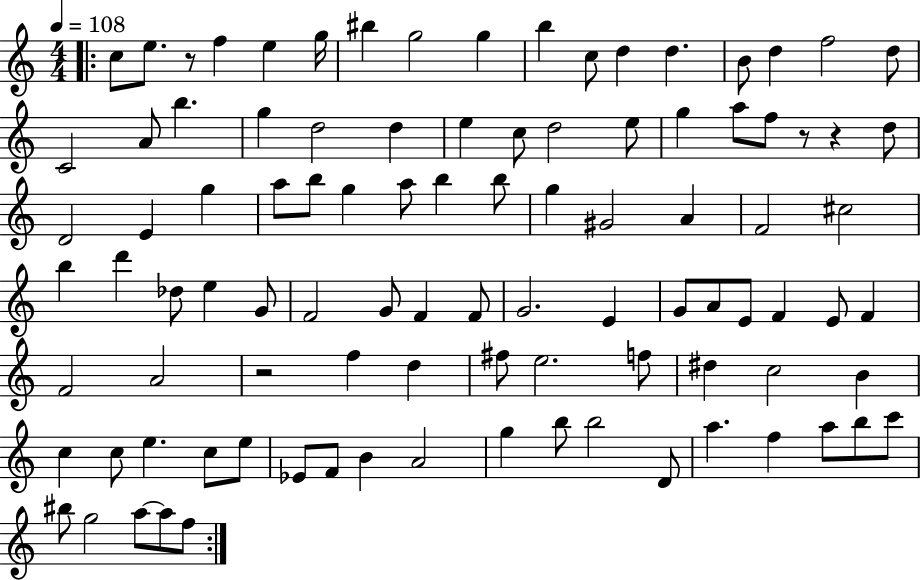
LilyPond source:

{
  \clef treble
  \numericTimeSignature
  \time 4/4
  \key c \major
  \tempo 4 = 108
  \repeat volta 2 { \bar ".|:" c''8 e''8. r8 f''4 e''4 g''16 | bis''4 g''2 g''4 | b''4 c''8 d''4 d''4. | b'8 d''4 f''2 d''8 | \break c'2 a'8 b''4. | g''4 d''2 d''4 | e''4 c''8 d''2 e''8 | g''4 a''8 f''8 r8 r4 d''8 | \break d'2 e'4 g''4 | a''8 b''8 g''4 a''8 b''4 b''8 | g''4 gis'2 a'4 | f'2 cis''2 | \break b''4 d'''4 des''8 e''4 g'8 | f'2 g'8 f'4 f'8 | g'2. e'4 | g'8 a'8 e'8 f'4 e'8 f'4 | \break f'2 a'2 | r2 f''4 d''4 | fis''8 e''2. f''8 | dis''4 c''2 b'4 | \break c''4 c''8 e''4. c''8 e''8 | ees'8 f'8 b'4 a'2 | g''4 b''8 b''2 d'8 | a''4. f''4 a''8 b''8 c'''8 | \break bis''8 g''2 a''8~ a''8 f''8 | }
}